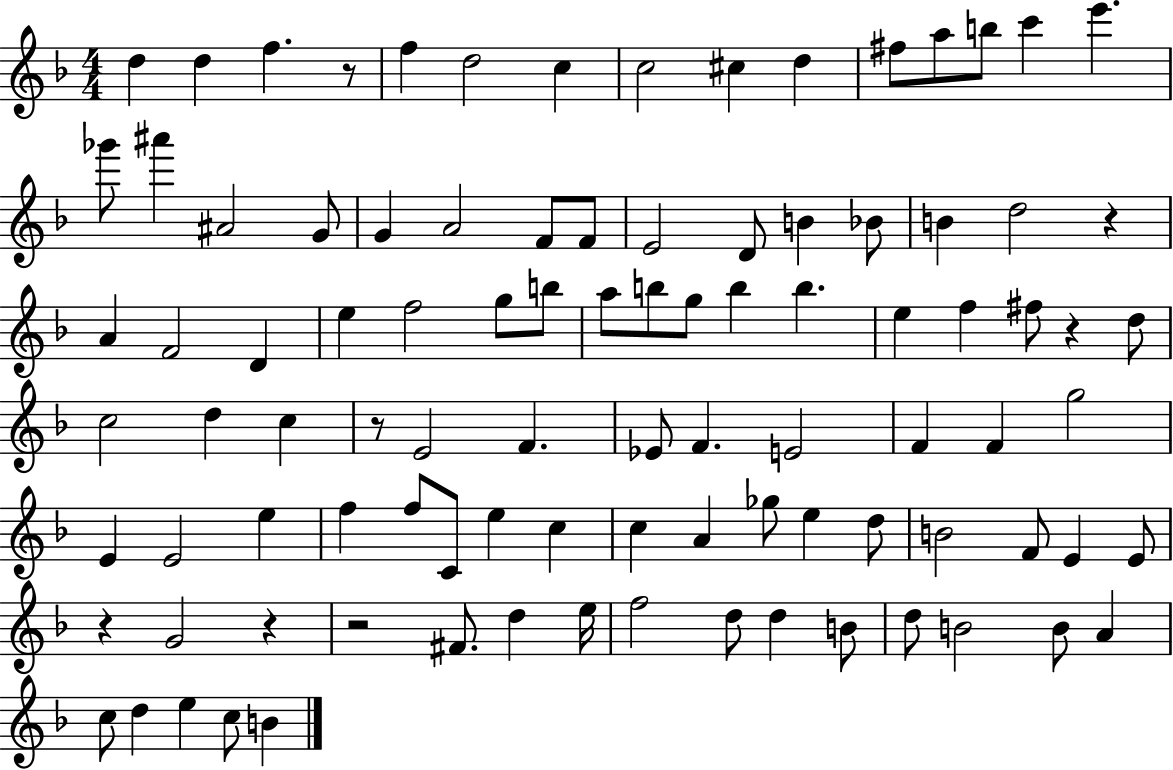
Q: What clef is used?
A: treble